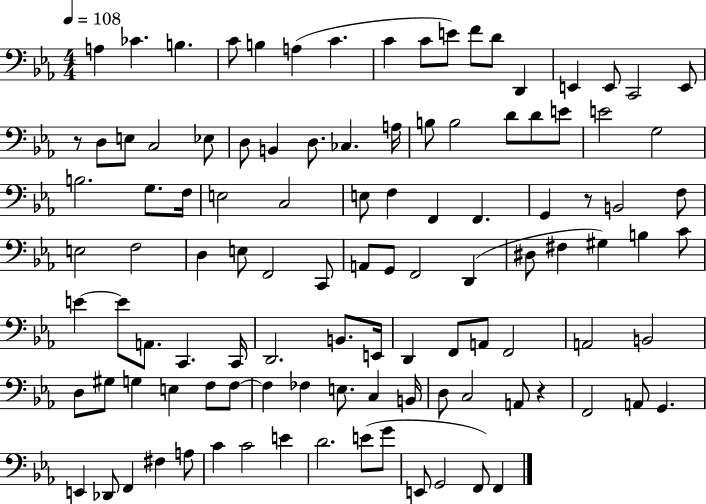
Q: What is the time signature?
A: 4/4